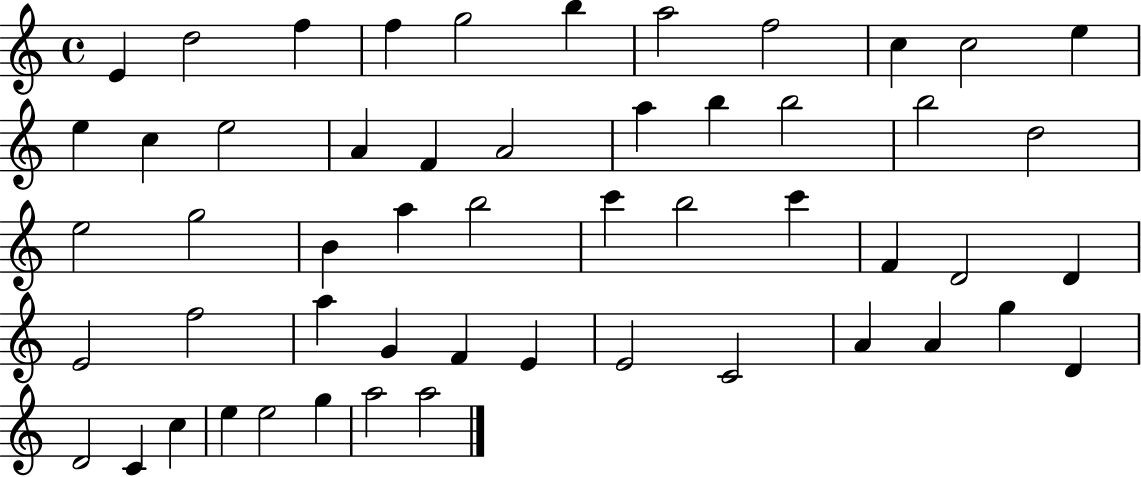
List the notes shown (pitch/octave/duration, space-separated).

E4/q D5/h F5/q F5/q G5/h B5/q A5/h F5/h C5/q C5/h E5/q E5/q C5/q E5/h A4/q F4/q A4/h A5/q B5/q B5/h B5/h D5/h E5/h G5/h B4/q A5/q B5/h C6/q B5/h C6/q F4/q D4/h D4/q E4/h F5/h A5/q G4/q F4/q E4/q E4/h C4/h A4/q A4/q G5/q D4/q D4/h C4/q C5/q E5/q E5/h G5/q A5/h A5/h